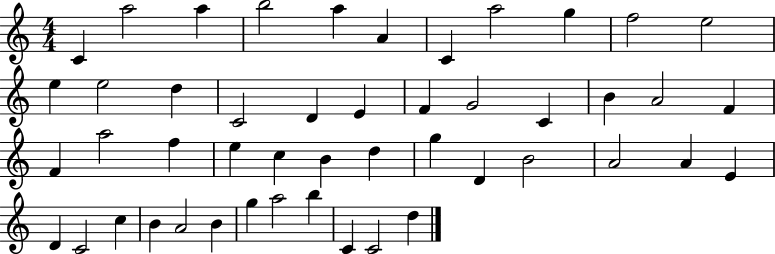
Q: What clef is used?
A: treble